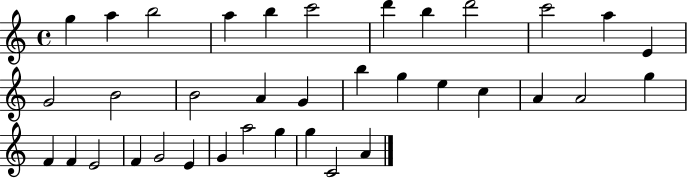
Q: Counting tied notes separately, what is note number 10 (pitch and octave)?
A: C6